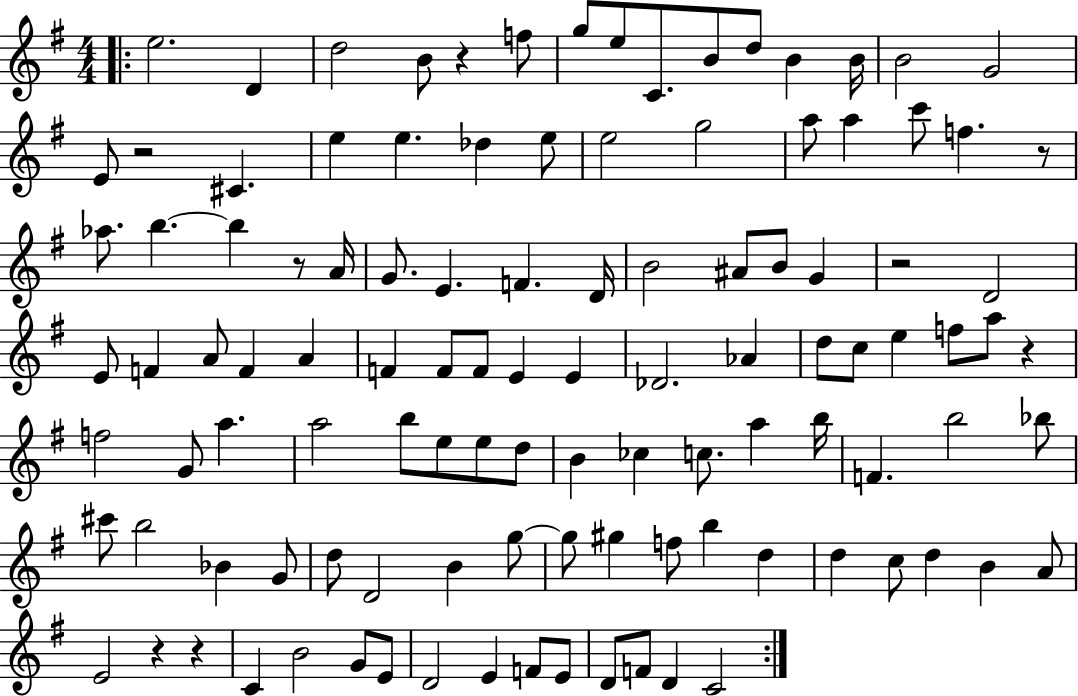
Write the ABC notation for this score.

X:1
T:
M:4/4
L:1/8
K:G
|: e6 D2 | d4 B z2 =f | g e C3/2 B d B2 B/2 | B4 G4 |
E z4 ^C3 | e2 e3 _d2 e | e4 g4 | a a2 c' =f3 z |
_a3/2 b3- b2 z =A/2 | G3/2 E3 =F3 D/2 | B4 ^A B G2 | z4 D4 |
E =F2 A =F2 A2 | =F2 =F =F E2 E2 | _D6 _A2 | d c e2 =f a z2 |
=f4 G a3 | a4 b e e d | B2 _c2 =c3/2 a2 b/2 | =F3 b4 _b |
^c' b4 _B2 G | d D4 B2 g- | g ^g2 =f b2 d2 | d2 c d2 B2 A |
E4 z2 z2 | C2 B4 G E | D4 E2 =F E | D =F D2 C4 :|